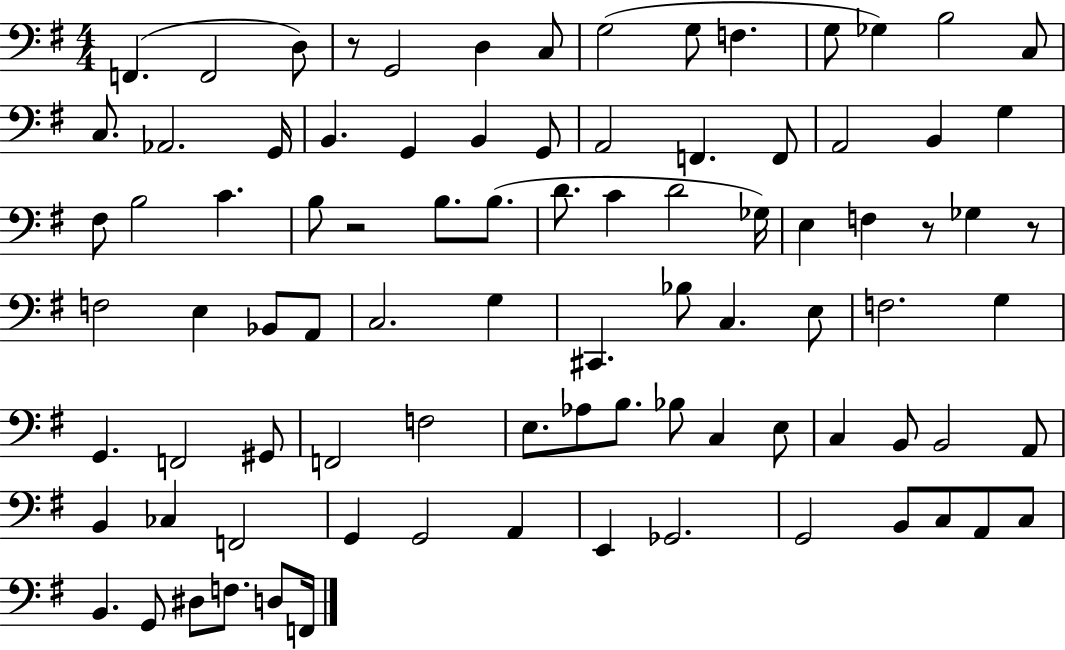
X:1
T:
M:4/4
L:1/8
K:G clef=bass
(=F,,3 =F,,4 D,) | z G,,4 D,2 C, | (G,4 G, =F,3 | G, _G,2) B,4 C, |
C,3/2 _A,,6 G,,/2 | B,,3 G,,2 B,,2 G,, | A,,4 =F,,3 =F,, | A,,4 B,,2 G,2 |
F, B,4 C3 | B, z4 B,3/2 (B,3/2 | D3/2 C2 D4 _G,/2) | E,2 =F,2 z _G,2 z |
=F,4 E,2 _B,, A,, | C,6 G,2 | ^C,,3 _B, =C,3 E, | =F,6 G,2 |
G,,3 =F,,4 ^G,, | =F,,4 =F,4 | E,3/2 _A, B,3/2 _B, C,2 E, | C,2 B,, B,,4 A,, |
B,,2 _C,2 =F,,4 | G,,2 G,,4 A,,2 | E,,2 _G,,6 | G,,4 B,, C, A,, C, |
B,,3 G,, ^D, =F,3/2 =D, =F,,/2 |]